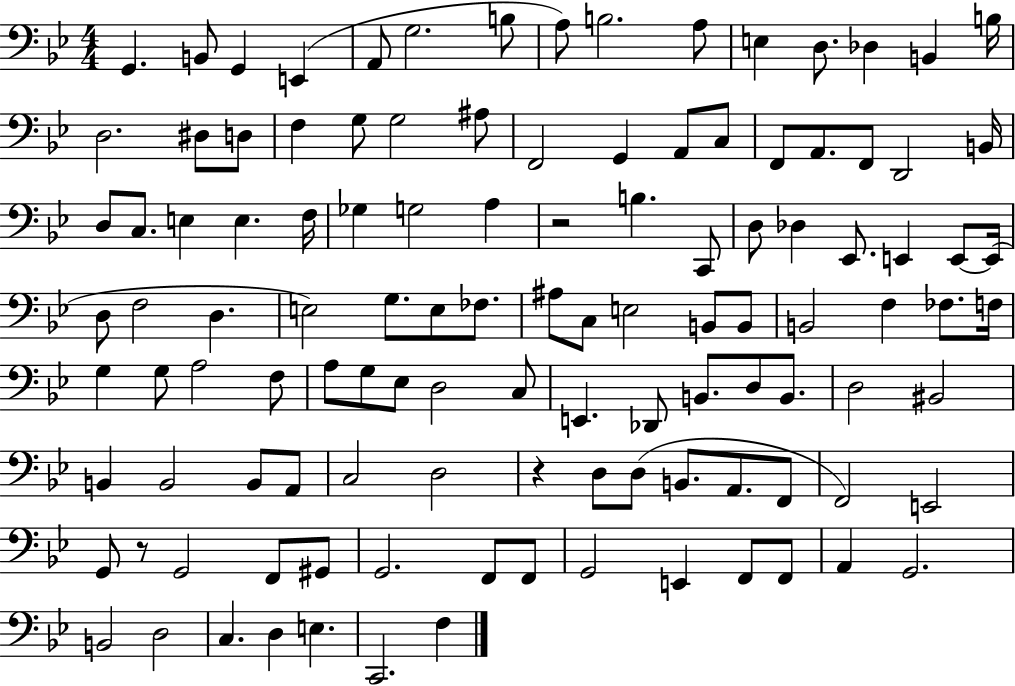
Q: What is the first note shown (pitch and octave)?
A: G2